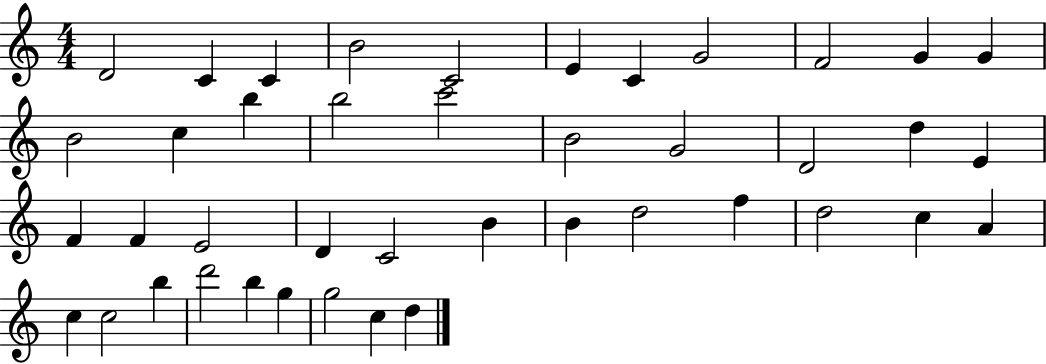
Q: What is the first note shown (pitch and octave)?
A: D4